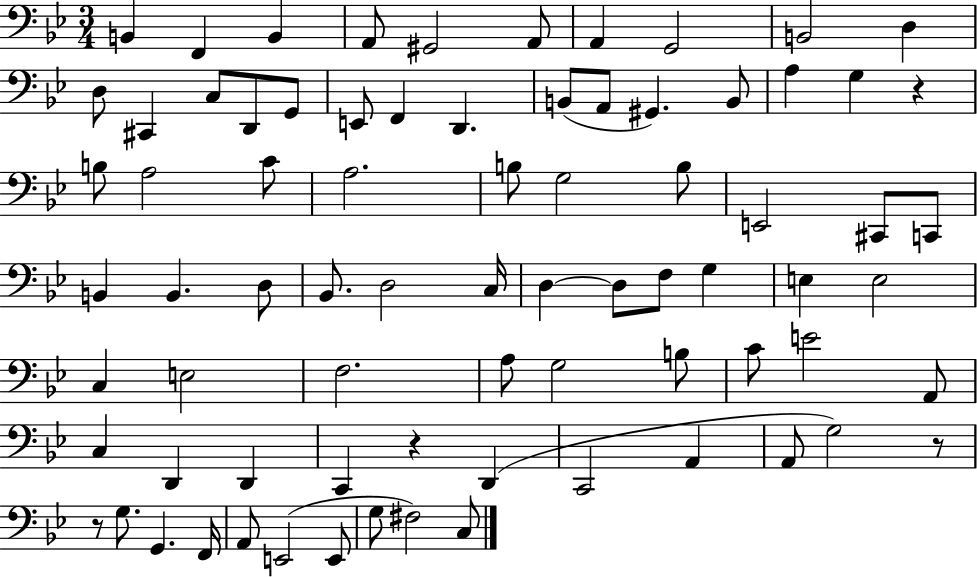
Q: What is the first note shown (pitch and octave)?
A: B2